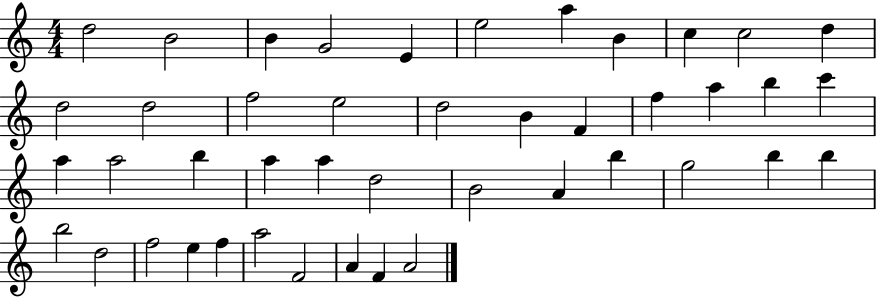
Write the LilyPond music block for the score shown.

{
  \clef treble
  \numericTimeSignature
  \time 4/4
  \key c \major
  d''2 b'2 | b'4 g'2 e'4 | e''2 a''4 b'4 | c''4 c''2 d''4 | \break d''2 d''2 | f''2 e''2 | d''2 b'4 f'4 | f''4 a''4 b''4 c'''4 | \break a''4 a''2 b''4 | a''4 a''4 d''2 | b'2 a'4 b''4 | g''2 b''4 b''4 | \break b''2 d''2 | f''2 e''4 f''4 | a''2 f'2 | a'4 f'4 a'2 | \break \bar "|."
}